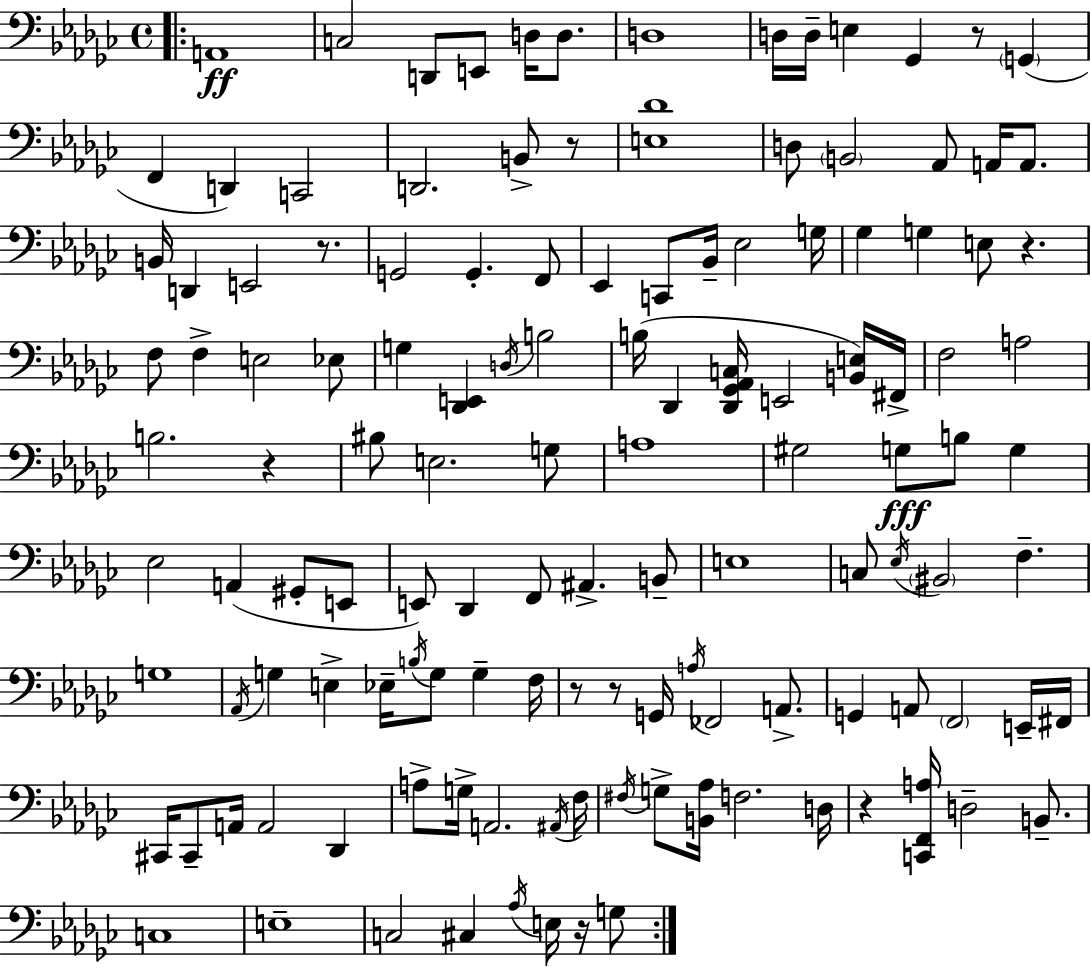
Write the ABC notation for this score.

X:1
T:
M:C
L:1/8
K:Ebm clef=bass
|: !ff!=A,,8 | =C,4 =D,, =E,, =D,/2 =D,3/2 | =D,8 | =D,/2 !tenuto!=D,/2 =E,2 G,,2 z (=G,,2 |
F,,2 =D,,2) =C,,4 | =D,,6 !accent!=B,, z | [=E,D]8 | =D, =B,,4 A,, =A,,/2 =A,,3/2 |
=B,,/2 =D,,2 =E,,4 z3/2 | =G,,4 .=G,,3 F,, | E,,2 =C,, !tenuto!B,,/2 E,4 =G,/2 | G,2 =G,2 =E, z3 |
F, !accent!F,2 =E,4 _E, | =G,2 [D,,=E,,]2 {/=D,/2} =B,4 | (=B,/2 D,,2 [D,,G,,A,,=C,]/2 =E,,4 [=B,,=E,]/2) !accent!^F,,/2 | F,4 =A,4 |
=B,6 z2 | ^B, =E,6 =G, | =A,8 | ^G,4 !fff!=G, =B, =G,2 |
E,4 (=A,,2 .^G,, =E,, | =E,,) D,,2 F,, !accent!^A,,3 !tenuto!=B,, | =E,8 | =C, {/E,/2} ^B,,4 !tenuto!F,3 |
=G,8 | {/A,,/2} =G,2 !accent!=E,2 !tenuto!_E,/2 {/=B,/2} =G, !tenuto!=G,2 F,/2 | z z =G,,/2 {/=A,/2} _F,,4 !accent!=A,,3/2 | =G,,2 =A,, F,,4 !tenuto!=E,,/2 ^F,,/2 |
^C,,/2 !tenuto!^C,, =A,,/2 =A,,4 D,,2 | !accent!=A, !accent!=G,/2 =A,,6 {/^A,,/2} F,/2 | {/^F,/2} !accent!=G, [=B,,A,]/2 =F,6 =D,/2 | z2 [=C,,F,,=A,]/2 !tenuto!=D,4 !tenuto!=B,,3/2 |
=C,8 | !tenuto!=E,8 | =C,4 ^C,2 {/A,/2} =E,/2 z/2 =G, :|